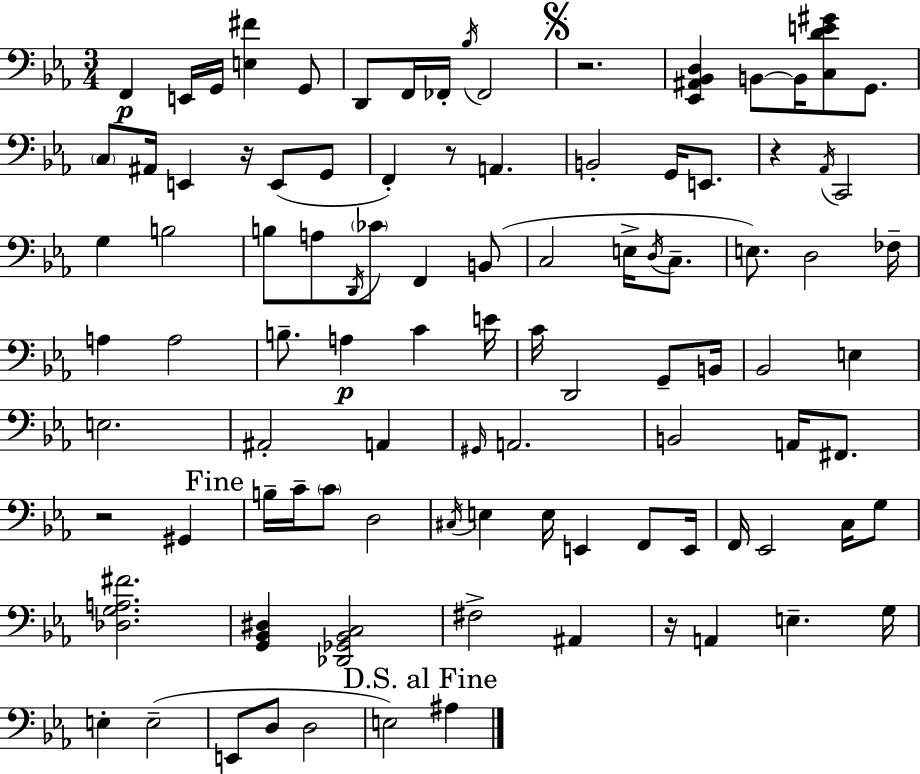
{
  \clef bass
  \numericTimeSignature
  \time 3/4
  \key c \minor
  f,4\p e,16 g,16 <e fis'>4 g,8 | d,8 f,16 fes,16-. \acciaccatura { bes16 } fes,2 | \mark \markup { \musicglyph "scripts.segno" } r2. | <ees, ais, bes, d>4 b,8~ b,16 <c d' e' gis'>8 g,8. | \break \parenthesize c8 ais,16 e,4 r16 e,8( g,8 | f,4-.) r8 a,4. | b,2-. g,16 e,8. | r4 \acciaccatura { aes,16 } c,2 | \break g4 b2 | b8 a8 \acciaccatura { d,16 } \parenthesize ces'8 f,4 b,8( | c2 e16-> \acciaccatura { d16 } c8.-- | e8.) d2 fes16-- | \break a4 a2 | b8.-- a4\p c'4 e'16 | c'16 d,2 g,8-- b,16 | bes,2 e4 | \break e2. | ais,2-. a,4 | \grace { gis,16 } a,2. | b,2 a,16 fis,8. | \break r2 gis,4 | \once \override Score.RehearsalMark.break-visibility = #begin-of-line-invisible \once \override Score.RehearsalMark.self-alignment-X = #RIGHT \mark "Fine" b16-- c'16-- \parenthesize c'8 d2 | \acciaccatura { cis16 } e4 e16 e,4 f,8 e,16 | f,16 ees,2 c16 g8 | \break <des g a fis'>2. | <g, bes, dis>4 <des, ges, bes, c>2 | fis2-> ais,4 | r16 a,4 e4.-- g16 | \break e4-. e2--( | e,8 d8 d2 | e2) ais4 | \once \override Score.RehearsalMark.break-visibility = #begin-of-line-invisible \once \override Score.RehearsalMark.self-alignment-X = #RIGHT \mark "D.S. al Fine" \bar "|."
}